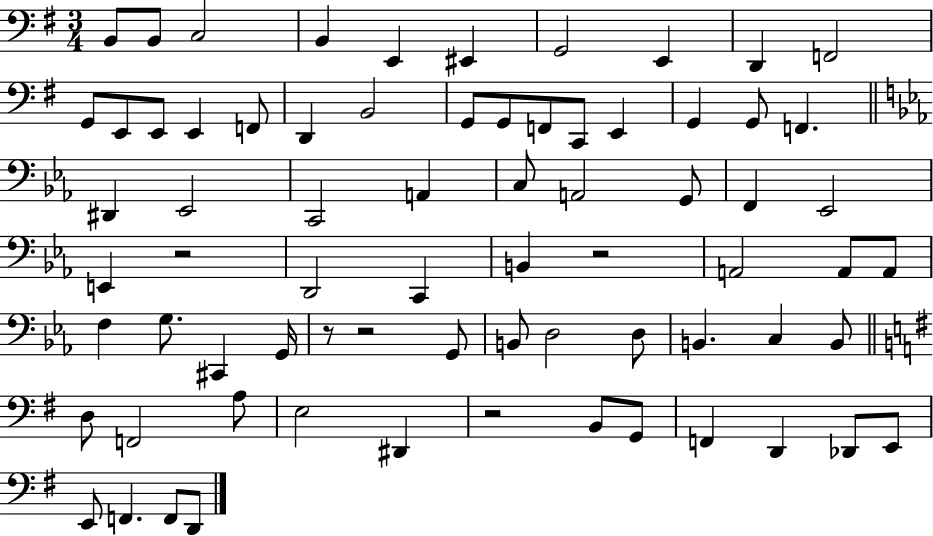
B2/e B2/e C3/h B2/q E2/q E#2/q G2/h E2/q D2/q F2/h G2/e E2/e E2/e E2/q F2/e D2/q B2/h G2/e G2/e F2/e C2/e E2/q G2/q G2/e F2/q. D#2/q Eb2/h C2/h A2/q C3/e A2/h G2/e F2/q Eb2/h E2/q R/h D2/h C2/q B2/q R/h A2/h A2/e A2/e F3/q G3/e. C#2/q G2/s R/e R/h G2/e B2/e D3/h D3/e B2/q. C3/q B2/e D3/e F2/h A3/e E3/h D#2/q R/h B2/e G2/e F2/q D2/q Db2/e E2/e E2/e F2/q. F2/e D2/e